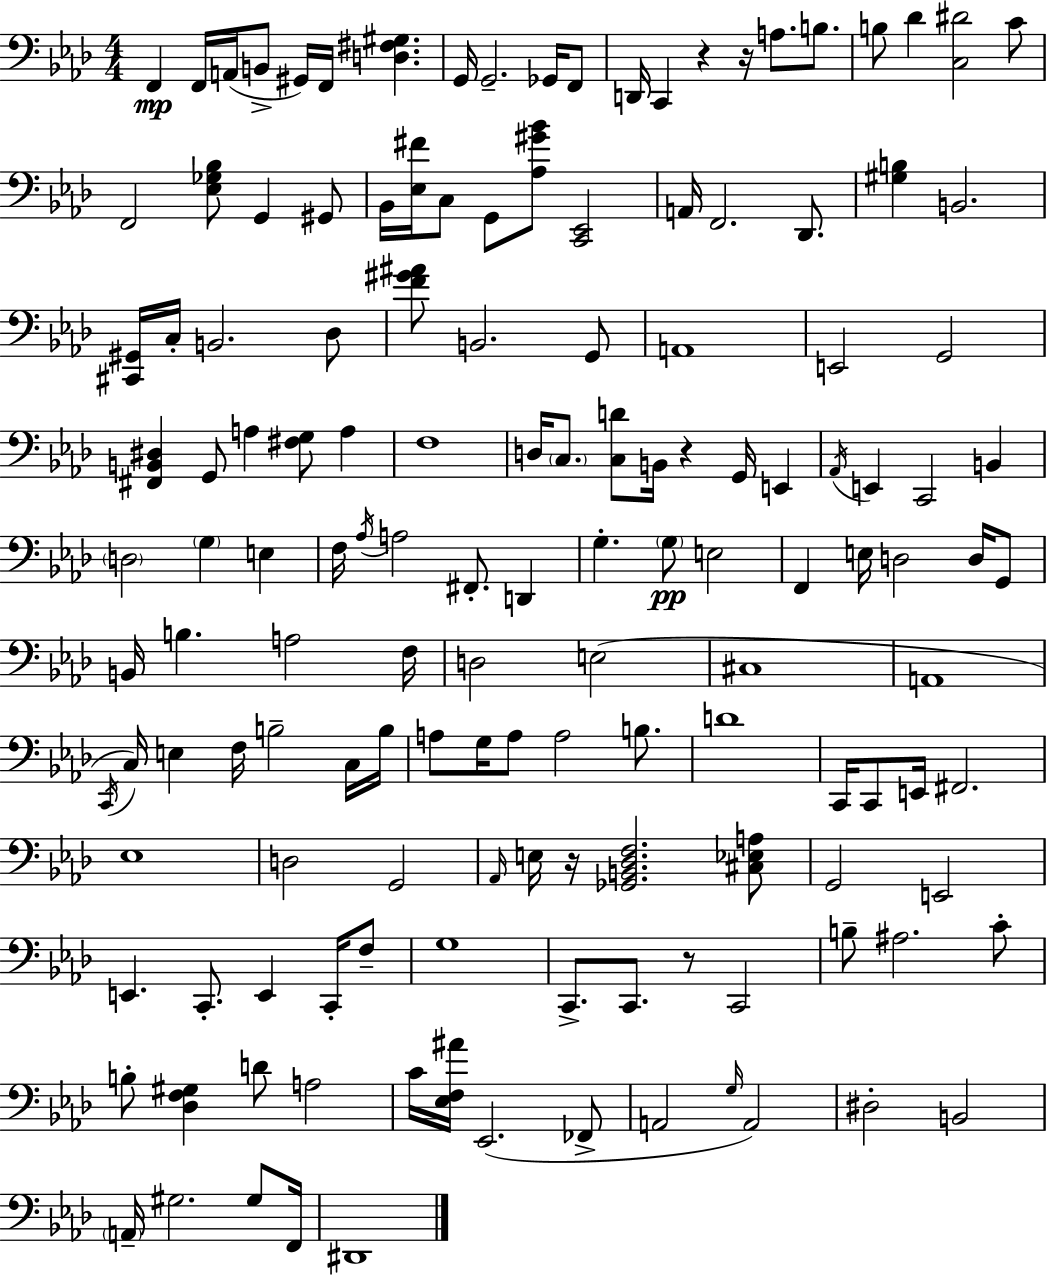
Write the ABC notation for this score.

X:1
T:
M:4/4
L:1/8
K:Fm clef=bass
!mp!F,,2 F,,/2 (=A,,/2 !accent!=B,, ^G,,/2) F,,/2 [=D,^F,^G,]3 | G,,/2 !tenuto!G,,6 _G,,/2 F,, | =D,,/2 C,,2 z2 z/2 =A,3/2 =B,3/2 | =B, D2 [C,^D]4 C |
F,,4 [E,_G,B,] =G,,2 ^G,, | B,,/2 [E,^F]/2 C, G,, [A,^GB] [C,,E,,]4 | =A,,/2 F,,6 D,,3/2 | [^G,=B,]2 =B,,6 |
[^C,,^G,,]/2 .=C,/2 =B,,6 D, | [F^G^A] =B,,6 =G,, | =A,,8 | =E,,4 G,,4 |
[^F,,=B,,^D,]2 G,, =A,2 [^F,G,] =A,2 | F,8 | =D,/2 C,3/2 [C,=D] =B,,/2 z2 G,,/2 =E,,2 | {/A,,/2} =E,,2 C,,4 =B,,2 |
=D,4 G,2 =E,2 | F,/2 {/A,/2} =A,4 .^F,,3/2 =D,,2 | .G,3 !pp!G, =E,4 | F,,2 =E,/2 =D,4 =D,/2 G,, |
=B,,/2 =B,3 =A,4 F,/2 | =D,4 (=E,4 | ^C,8 | =A,,8 |
{/C,,/2} C,/2) =E,2 F,/2 !tenuto!=B,4 C,/2 =B,/2 | =A, G,/2 =A, =A,4 =B,3/2 | =D8 | C,,/2 C,, =E,,/2 ^F,,6 |
E,8 | =D,4 G,,4 | {A,,/2} =E,/2 z/2 [_G,,=B,,D,F,]6 [^C,_E,=A,] | G,,4 =E,,4 |
=E,,3 .C,,3/2 =E,,2 .C,,/2 !tenuto!F, | G,8 | !accent!C,,3/2 C,,3/2 z C,,4 | !tenuto!=B, ^A,6 .C |
.=B, [D,F,^G,]2 =D =A,4 | C/2 [E,F,^A]/2 (E,,6 !accent!_F,, | =A,,4 {G,/2} =A,,4) | .^D,4 =B,,4 |
!tenuto!=A,,/2 ^G,6 ^G, F,,/2 | ^D,,8 |]